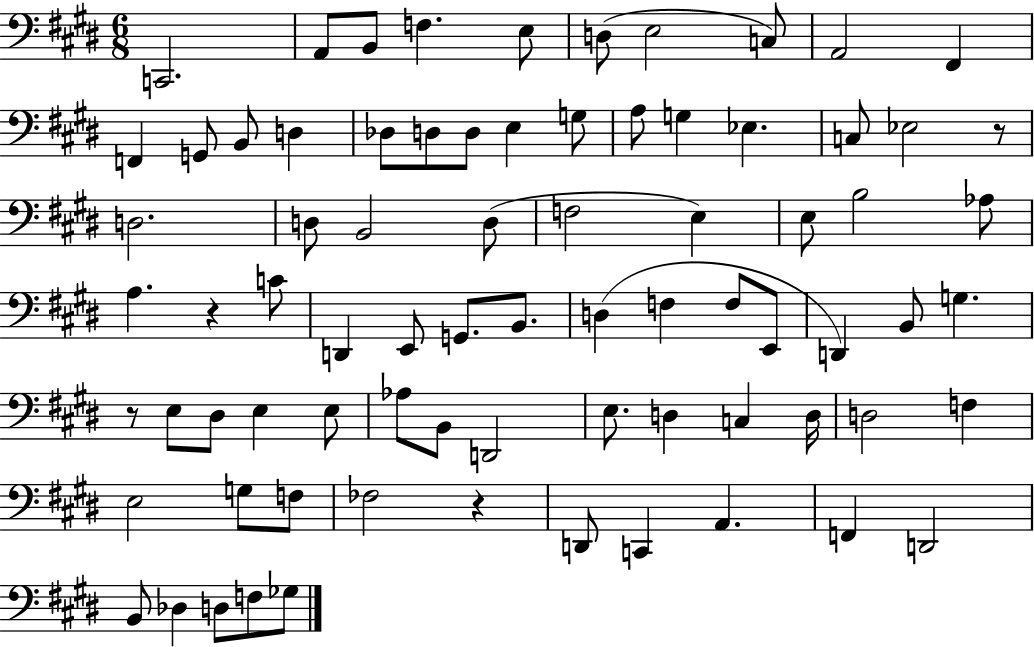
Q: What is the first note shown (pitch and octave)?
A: C2